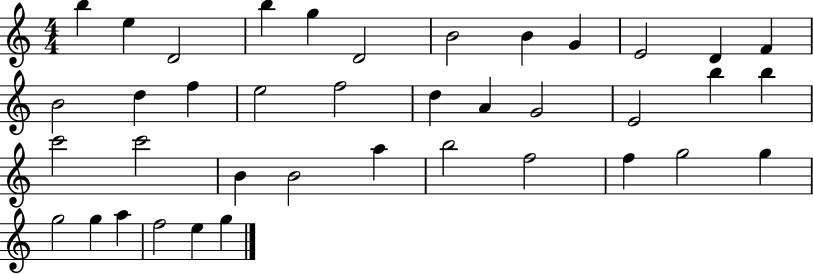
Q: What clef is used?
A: treble